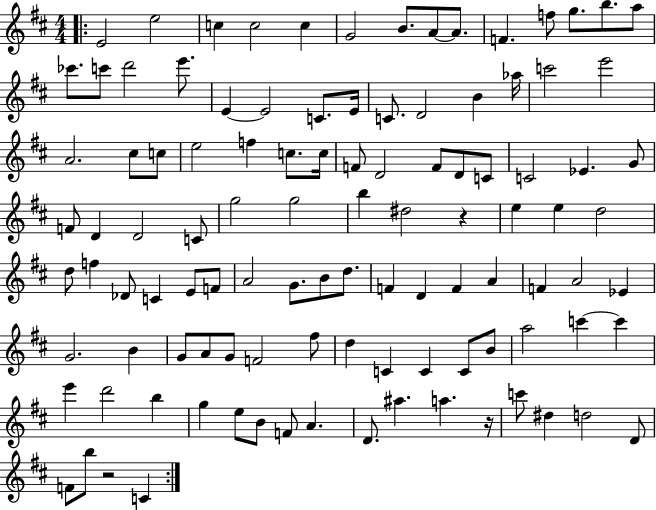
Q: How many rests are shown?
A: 3